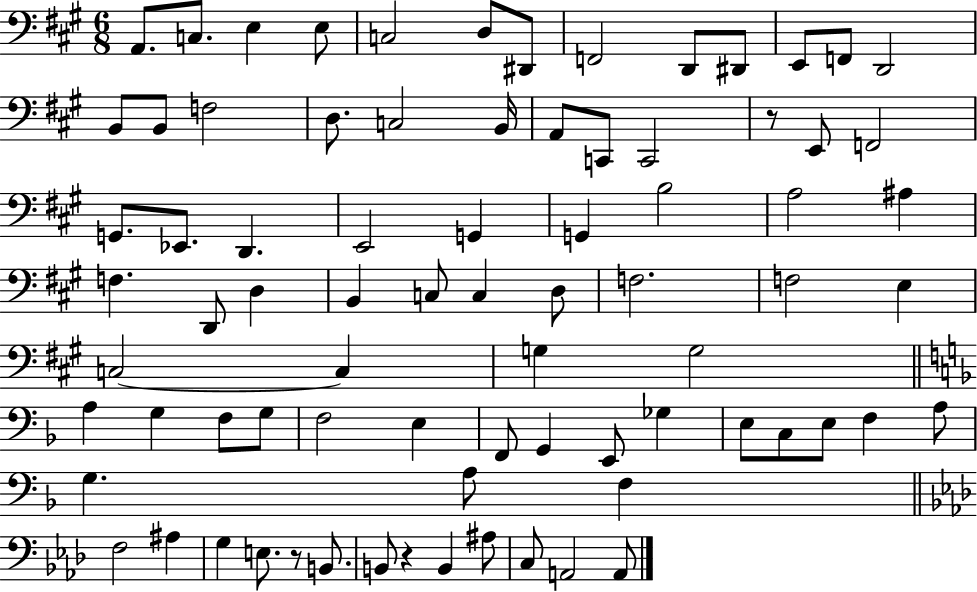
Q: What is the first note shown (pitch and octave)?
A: A2